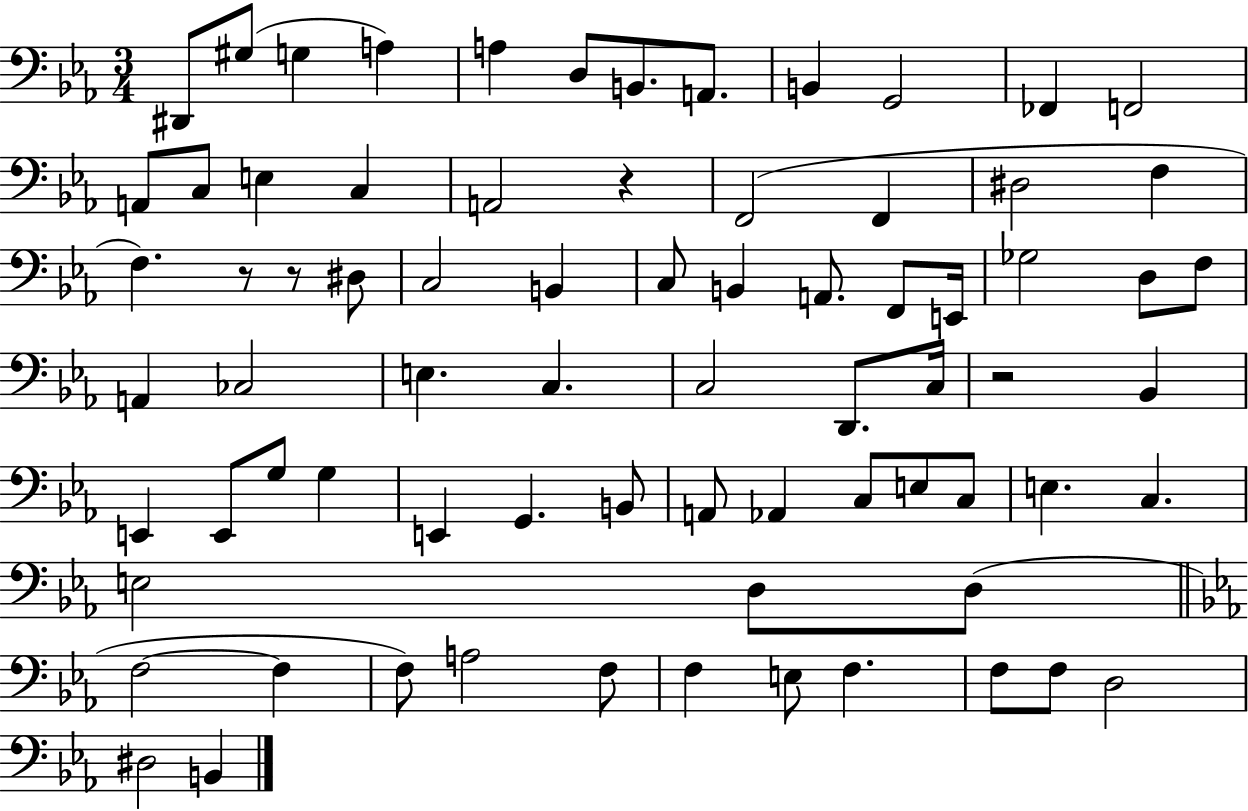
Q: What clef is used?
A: bass